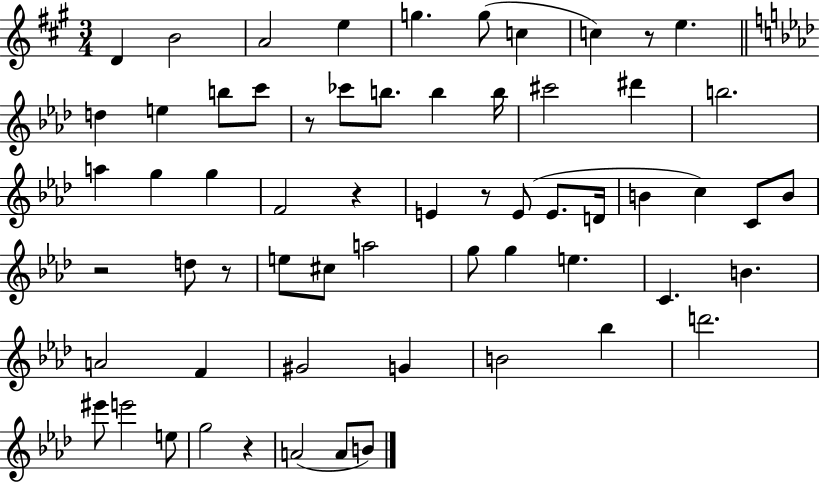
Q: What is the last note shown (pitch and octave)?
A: B4